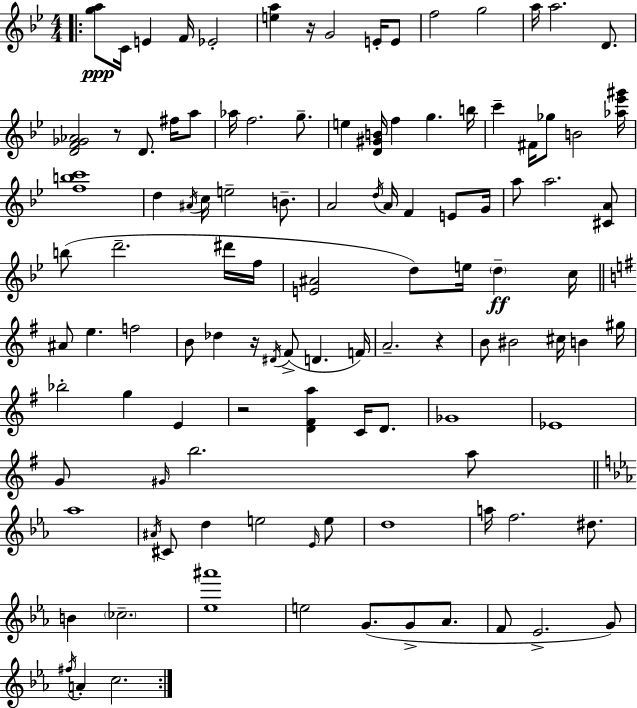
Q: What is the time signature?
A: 4/4